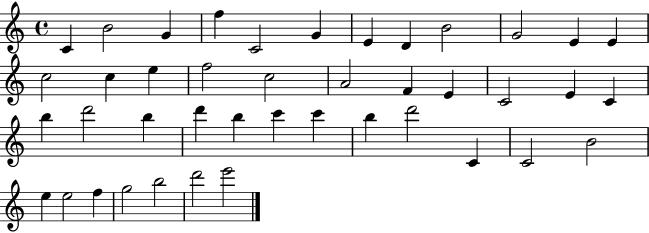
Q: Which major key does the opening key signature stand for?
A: C major